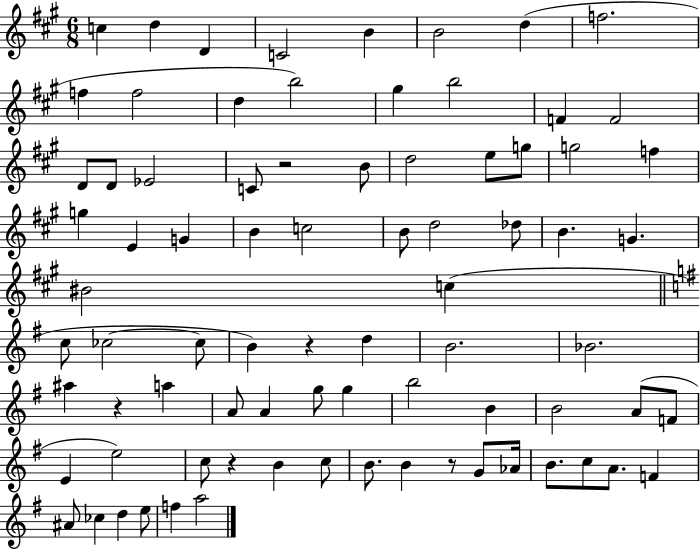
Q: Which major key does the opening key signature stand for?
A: A major